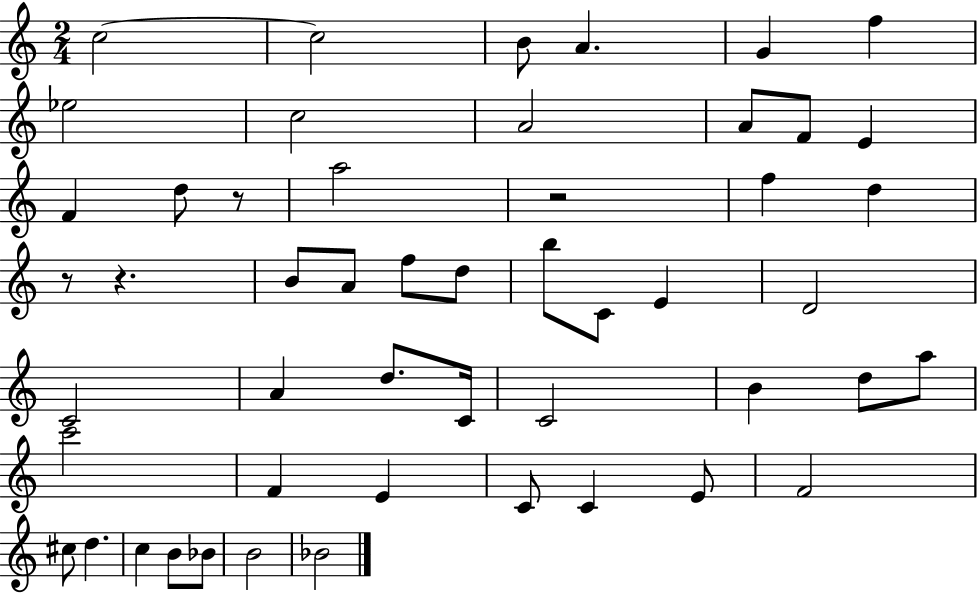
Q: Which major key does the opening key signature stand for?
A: C major